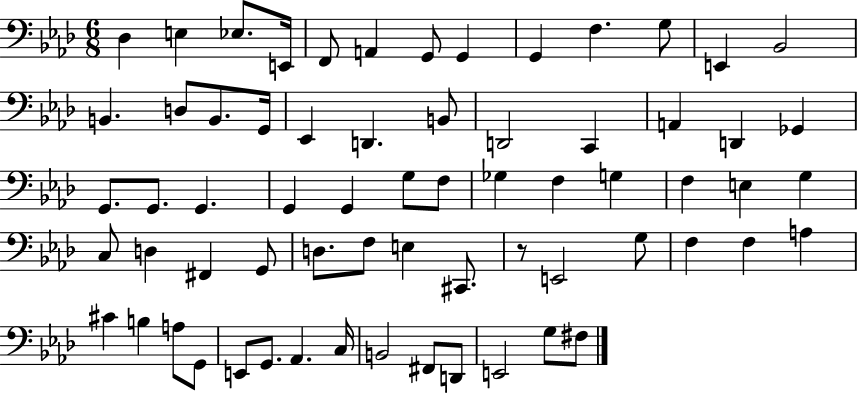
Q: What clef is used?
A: bass